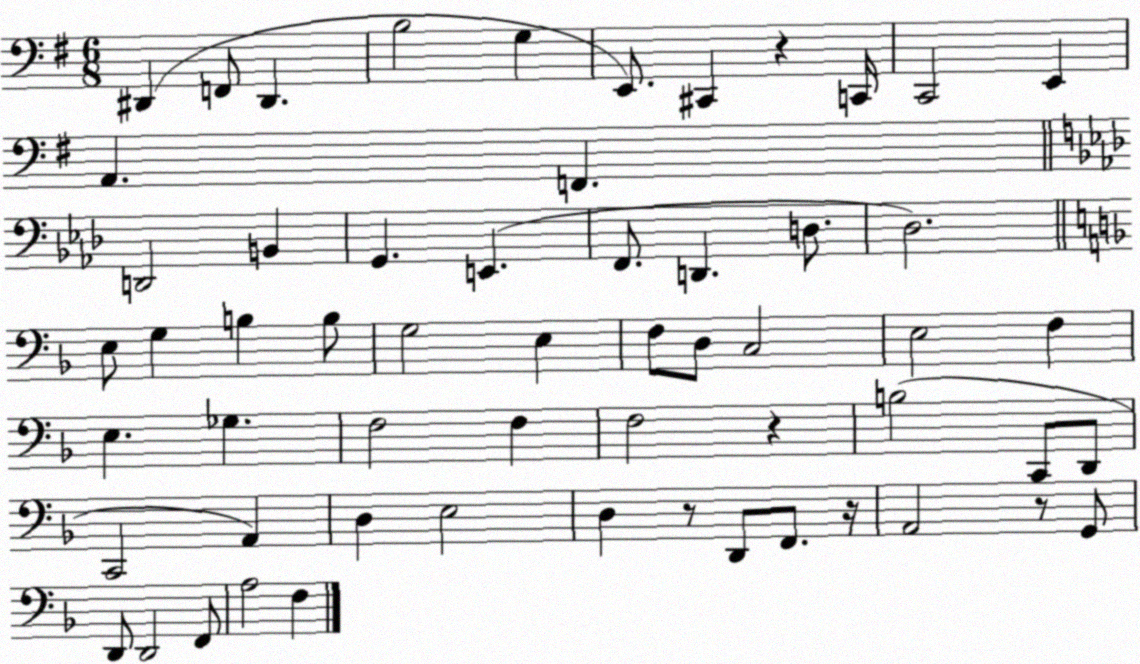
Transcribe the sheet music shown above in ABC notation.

X:1
T:
M:6/8
L:1/8
K:G clef=bass
(^D,,2 =F,, ^D,,3 | B,4 G,2 | E,,3/2) ^C,,2 z2 =C,,/2 | C,,4 E,,2 |
A,,3 =F,,3 ||
K:Ab clef=bass
=D,,4 =B,,2 | G,,3 (=E,,3 | F,,3/2 =D,,3 =D,3/2 | D,6) ||
K:F clef=bass
E, G,2 =B,2 =B, | G,4 E,2 | F, D, C,4 | E,4 F,2 |
E,3 _G,3 | F,4 F,2 | F,4 z2 | (=B,4 C,, D,, |
C,,4 A,,2) | D,2 E,4 | D,2 z D,, F,,3/2 z/2 | A,,4 z G,, |
D,, D,,4 F,, | A,4 F,2 |]